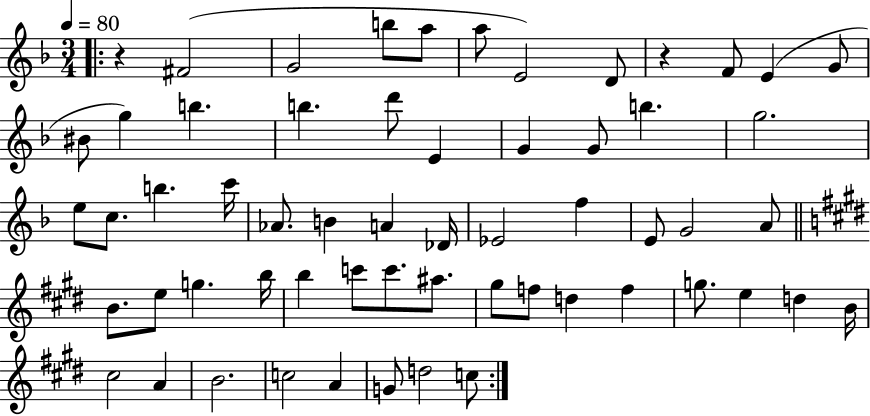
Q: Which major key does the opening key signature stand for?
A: F major